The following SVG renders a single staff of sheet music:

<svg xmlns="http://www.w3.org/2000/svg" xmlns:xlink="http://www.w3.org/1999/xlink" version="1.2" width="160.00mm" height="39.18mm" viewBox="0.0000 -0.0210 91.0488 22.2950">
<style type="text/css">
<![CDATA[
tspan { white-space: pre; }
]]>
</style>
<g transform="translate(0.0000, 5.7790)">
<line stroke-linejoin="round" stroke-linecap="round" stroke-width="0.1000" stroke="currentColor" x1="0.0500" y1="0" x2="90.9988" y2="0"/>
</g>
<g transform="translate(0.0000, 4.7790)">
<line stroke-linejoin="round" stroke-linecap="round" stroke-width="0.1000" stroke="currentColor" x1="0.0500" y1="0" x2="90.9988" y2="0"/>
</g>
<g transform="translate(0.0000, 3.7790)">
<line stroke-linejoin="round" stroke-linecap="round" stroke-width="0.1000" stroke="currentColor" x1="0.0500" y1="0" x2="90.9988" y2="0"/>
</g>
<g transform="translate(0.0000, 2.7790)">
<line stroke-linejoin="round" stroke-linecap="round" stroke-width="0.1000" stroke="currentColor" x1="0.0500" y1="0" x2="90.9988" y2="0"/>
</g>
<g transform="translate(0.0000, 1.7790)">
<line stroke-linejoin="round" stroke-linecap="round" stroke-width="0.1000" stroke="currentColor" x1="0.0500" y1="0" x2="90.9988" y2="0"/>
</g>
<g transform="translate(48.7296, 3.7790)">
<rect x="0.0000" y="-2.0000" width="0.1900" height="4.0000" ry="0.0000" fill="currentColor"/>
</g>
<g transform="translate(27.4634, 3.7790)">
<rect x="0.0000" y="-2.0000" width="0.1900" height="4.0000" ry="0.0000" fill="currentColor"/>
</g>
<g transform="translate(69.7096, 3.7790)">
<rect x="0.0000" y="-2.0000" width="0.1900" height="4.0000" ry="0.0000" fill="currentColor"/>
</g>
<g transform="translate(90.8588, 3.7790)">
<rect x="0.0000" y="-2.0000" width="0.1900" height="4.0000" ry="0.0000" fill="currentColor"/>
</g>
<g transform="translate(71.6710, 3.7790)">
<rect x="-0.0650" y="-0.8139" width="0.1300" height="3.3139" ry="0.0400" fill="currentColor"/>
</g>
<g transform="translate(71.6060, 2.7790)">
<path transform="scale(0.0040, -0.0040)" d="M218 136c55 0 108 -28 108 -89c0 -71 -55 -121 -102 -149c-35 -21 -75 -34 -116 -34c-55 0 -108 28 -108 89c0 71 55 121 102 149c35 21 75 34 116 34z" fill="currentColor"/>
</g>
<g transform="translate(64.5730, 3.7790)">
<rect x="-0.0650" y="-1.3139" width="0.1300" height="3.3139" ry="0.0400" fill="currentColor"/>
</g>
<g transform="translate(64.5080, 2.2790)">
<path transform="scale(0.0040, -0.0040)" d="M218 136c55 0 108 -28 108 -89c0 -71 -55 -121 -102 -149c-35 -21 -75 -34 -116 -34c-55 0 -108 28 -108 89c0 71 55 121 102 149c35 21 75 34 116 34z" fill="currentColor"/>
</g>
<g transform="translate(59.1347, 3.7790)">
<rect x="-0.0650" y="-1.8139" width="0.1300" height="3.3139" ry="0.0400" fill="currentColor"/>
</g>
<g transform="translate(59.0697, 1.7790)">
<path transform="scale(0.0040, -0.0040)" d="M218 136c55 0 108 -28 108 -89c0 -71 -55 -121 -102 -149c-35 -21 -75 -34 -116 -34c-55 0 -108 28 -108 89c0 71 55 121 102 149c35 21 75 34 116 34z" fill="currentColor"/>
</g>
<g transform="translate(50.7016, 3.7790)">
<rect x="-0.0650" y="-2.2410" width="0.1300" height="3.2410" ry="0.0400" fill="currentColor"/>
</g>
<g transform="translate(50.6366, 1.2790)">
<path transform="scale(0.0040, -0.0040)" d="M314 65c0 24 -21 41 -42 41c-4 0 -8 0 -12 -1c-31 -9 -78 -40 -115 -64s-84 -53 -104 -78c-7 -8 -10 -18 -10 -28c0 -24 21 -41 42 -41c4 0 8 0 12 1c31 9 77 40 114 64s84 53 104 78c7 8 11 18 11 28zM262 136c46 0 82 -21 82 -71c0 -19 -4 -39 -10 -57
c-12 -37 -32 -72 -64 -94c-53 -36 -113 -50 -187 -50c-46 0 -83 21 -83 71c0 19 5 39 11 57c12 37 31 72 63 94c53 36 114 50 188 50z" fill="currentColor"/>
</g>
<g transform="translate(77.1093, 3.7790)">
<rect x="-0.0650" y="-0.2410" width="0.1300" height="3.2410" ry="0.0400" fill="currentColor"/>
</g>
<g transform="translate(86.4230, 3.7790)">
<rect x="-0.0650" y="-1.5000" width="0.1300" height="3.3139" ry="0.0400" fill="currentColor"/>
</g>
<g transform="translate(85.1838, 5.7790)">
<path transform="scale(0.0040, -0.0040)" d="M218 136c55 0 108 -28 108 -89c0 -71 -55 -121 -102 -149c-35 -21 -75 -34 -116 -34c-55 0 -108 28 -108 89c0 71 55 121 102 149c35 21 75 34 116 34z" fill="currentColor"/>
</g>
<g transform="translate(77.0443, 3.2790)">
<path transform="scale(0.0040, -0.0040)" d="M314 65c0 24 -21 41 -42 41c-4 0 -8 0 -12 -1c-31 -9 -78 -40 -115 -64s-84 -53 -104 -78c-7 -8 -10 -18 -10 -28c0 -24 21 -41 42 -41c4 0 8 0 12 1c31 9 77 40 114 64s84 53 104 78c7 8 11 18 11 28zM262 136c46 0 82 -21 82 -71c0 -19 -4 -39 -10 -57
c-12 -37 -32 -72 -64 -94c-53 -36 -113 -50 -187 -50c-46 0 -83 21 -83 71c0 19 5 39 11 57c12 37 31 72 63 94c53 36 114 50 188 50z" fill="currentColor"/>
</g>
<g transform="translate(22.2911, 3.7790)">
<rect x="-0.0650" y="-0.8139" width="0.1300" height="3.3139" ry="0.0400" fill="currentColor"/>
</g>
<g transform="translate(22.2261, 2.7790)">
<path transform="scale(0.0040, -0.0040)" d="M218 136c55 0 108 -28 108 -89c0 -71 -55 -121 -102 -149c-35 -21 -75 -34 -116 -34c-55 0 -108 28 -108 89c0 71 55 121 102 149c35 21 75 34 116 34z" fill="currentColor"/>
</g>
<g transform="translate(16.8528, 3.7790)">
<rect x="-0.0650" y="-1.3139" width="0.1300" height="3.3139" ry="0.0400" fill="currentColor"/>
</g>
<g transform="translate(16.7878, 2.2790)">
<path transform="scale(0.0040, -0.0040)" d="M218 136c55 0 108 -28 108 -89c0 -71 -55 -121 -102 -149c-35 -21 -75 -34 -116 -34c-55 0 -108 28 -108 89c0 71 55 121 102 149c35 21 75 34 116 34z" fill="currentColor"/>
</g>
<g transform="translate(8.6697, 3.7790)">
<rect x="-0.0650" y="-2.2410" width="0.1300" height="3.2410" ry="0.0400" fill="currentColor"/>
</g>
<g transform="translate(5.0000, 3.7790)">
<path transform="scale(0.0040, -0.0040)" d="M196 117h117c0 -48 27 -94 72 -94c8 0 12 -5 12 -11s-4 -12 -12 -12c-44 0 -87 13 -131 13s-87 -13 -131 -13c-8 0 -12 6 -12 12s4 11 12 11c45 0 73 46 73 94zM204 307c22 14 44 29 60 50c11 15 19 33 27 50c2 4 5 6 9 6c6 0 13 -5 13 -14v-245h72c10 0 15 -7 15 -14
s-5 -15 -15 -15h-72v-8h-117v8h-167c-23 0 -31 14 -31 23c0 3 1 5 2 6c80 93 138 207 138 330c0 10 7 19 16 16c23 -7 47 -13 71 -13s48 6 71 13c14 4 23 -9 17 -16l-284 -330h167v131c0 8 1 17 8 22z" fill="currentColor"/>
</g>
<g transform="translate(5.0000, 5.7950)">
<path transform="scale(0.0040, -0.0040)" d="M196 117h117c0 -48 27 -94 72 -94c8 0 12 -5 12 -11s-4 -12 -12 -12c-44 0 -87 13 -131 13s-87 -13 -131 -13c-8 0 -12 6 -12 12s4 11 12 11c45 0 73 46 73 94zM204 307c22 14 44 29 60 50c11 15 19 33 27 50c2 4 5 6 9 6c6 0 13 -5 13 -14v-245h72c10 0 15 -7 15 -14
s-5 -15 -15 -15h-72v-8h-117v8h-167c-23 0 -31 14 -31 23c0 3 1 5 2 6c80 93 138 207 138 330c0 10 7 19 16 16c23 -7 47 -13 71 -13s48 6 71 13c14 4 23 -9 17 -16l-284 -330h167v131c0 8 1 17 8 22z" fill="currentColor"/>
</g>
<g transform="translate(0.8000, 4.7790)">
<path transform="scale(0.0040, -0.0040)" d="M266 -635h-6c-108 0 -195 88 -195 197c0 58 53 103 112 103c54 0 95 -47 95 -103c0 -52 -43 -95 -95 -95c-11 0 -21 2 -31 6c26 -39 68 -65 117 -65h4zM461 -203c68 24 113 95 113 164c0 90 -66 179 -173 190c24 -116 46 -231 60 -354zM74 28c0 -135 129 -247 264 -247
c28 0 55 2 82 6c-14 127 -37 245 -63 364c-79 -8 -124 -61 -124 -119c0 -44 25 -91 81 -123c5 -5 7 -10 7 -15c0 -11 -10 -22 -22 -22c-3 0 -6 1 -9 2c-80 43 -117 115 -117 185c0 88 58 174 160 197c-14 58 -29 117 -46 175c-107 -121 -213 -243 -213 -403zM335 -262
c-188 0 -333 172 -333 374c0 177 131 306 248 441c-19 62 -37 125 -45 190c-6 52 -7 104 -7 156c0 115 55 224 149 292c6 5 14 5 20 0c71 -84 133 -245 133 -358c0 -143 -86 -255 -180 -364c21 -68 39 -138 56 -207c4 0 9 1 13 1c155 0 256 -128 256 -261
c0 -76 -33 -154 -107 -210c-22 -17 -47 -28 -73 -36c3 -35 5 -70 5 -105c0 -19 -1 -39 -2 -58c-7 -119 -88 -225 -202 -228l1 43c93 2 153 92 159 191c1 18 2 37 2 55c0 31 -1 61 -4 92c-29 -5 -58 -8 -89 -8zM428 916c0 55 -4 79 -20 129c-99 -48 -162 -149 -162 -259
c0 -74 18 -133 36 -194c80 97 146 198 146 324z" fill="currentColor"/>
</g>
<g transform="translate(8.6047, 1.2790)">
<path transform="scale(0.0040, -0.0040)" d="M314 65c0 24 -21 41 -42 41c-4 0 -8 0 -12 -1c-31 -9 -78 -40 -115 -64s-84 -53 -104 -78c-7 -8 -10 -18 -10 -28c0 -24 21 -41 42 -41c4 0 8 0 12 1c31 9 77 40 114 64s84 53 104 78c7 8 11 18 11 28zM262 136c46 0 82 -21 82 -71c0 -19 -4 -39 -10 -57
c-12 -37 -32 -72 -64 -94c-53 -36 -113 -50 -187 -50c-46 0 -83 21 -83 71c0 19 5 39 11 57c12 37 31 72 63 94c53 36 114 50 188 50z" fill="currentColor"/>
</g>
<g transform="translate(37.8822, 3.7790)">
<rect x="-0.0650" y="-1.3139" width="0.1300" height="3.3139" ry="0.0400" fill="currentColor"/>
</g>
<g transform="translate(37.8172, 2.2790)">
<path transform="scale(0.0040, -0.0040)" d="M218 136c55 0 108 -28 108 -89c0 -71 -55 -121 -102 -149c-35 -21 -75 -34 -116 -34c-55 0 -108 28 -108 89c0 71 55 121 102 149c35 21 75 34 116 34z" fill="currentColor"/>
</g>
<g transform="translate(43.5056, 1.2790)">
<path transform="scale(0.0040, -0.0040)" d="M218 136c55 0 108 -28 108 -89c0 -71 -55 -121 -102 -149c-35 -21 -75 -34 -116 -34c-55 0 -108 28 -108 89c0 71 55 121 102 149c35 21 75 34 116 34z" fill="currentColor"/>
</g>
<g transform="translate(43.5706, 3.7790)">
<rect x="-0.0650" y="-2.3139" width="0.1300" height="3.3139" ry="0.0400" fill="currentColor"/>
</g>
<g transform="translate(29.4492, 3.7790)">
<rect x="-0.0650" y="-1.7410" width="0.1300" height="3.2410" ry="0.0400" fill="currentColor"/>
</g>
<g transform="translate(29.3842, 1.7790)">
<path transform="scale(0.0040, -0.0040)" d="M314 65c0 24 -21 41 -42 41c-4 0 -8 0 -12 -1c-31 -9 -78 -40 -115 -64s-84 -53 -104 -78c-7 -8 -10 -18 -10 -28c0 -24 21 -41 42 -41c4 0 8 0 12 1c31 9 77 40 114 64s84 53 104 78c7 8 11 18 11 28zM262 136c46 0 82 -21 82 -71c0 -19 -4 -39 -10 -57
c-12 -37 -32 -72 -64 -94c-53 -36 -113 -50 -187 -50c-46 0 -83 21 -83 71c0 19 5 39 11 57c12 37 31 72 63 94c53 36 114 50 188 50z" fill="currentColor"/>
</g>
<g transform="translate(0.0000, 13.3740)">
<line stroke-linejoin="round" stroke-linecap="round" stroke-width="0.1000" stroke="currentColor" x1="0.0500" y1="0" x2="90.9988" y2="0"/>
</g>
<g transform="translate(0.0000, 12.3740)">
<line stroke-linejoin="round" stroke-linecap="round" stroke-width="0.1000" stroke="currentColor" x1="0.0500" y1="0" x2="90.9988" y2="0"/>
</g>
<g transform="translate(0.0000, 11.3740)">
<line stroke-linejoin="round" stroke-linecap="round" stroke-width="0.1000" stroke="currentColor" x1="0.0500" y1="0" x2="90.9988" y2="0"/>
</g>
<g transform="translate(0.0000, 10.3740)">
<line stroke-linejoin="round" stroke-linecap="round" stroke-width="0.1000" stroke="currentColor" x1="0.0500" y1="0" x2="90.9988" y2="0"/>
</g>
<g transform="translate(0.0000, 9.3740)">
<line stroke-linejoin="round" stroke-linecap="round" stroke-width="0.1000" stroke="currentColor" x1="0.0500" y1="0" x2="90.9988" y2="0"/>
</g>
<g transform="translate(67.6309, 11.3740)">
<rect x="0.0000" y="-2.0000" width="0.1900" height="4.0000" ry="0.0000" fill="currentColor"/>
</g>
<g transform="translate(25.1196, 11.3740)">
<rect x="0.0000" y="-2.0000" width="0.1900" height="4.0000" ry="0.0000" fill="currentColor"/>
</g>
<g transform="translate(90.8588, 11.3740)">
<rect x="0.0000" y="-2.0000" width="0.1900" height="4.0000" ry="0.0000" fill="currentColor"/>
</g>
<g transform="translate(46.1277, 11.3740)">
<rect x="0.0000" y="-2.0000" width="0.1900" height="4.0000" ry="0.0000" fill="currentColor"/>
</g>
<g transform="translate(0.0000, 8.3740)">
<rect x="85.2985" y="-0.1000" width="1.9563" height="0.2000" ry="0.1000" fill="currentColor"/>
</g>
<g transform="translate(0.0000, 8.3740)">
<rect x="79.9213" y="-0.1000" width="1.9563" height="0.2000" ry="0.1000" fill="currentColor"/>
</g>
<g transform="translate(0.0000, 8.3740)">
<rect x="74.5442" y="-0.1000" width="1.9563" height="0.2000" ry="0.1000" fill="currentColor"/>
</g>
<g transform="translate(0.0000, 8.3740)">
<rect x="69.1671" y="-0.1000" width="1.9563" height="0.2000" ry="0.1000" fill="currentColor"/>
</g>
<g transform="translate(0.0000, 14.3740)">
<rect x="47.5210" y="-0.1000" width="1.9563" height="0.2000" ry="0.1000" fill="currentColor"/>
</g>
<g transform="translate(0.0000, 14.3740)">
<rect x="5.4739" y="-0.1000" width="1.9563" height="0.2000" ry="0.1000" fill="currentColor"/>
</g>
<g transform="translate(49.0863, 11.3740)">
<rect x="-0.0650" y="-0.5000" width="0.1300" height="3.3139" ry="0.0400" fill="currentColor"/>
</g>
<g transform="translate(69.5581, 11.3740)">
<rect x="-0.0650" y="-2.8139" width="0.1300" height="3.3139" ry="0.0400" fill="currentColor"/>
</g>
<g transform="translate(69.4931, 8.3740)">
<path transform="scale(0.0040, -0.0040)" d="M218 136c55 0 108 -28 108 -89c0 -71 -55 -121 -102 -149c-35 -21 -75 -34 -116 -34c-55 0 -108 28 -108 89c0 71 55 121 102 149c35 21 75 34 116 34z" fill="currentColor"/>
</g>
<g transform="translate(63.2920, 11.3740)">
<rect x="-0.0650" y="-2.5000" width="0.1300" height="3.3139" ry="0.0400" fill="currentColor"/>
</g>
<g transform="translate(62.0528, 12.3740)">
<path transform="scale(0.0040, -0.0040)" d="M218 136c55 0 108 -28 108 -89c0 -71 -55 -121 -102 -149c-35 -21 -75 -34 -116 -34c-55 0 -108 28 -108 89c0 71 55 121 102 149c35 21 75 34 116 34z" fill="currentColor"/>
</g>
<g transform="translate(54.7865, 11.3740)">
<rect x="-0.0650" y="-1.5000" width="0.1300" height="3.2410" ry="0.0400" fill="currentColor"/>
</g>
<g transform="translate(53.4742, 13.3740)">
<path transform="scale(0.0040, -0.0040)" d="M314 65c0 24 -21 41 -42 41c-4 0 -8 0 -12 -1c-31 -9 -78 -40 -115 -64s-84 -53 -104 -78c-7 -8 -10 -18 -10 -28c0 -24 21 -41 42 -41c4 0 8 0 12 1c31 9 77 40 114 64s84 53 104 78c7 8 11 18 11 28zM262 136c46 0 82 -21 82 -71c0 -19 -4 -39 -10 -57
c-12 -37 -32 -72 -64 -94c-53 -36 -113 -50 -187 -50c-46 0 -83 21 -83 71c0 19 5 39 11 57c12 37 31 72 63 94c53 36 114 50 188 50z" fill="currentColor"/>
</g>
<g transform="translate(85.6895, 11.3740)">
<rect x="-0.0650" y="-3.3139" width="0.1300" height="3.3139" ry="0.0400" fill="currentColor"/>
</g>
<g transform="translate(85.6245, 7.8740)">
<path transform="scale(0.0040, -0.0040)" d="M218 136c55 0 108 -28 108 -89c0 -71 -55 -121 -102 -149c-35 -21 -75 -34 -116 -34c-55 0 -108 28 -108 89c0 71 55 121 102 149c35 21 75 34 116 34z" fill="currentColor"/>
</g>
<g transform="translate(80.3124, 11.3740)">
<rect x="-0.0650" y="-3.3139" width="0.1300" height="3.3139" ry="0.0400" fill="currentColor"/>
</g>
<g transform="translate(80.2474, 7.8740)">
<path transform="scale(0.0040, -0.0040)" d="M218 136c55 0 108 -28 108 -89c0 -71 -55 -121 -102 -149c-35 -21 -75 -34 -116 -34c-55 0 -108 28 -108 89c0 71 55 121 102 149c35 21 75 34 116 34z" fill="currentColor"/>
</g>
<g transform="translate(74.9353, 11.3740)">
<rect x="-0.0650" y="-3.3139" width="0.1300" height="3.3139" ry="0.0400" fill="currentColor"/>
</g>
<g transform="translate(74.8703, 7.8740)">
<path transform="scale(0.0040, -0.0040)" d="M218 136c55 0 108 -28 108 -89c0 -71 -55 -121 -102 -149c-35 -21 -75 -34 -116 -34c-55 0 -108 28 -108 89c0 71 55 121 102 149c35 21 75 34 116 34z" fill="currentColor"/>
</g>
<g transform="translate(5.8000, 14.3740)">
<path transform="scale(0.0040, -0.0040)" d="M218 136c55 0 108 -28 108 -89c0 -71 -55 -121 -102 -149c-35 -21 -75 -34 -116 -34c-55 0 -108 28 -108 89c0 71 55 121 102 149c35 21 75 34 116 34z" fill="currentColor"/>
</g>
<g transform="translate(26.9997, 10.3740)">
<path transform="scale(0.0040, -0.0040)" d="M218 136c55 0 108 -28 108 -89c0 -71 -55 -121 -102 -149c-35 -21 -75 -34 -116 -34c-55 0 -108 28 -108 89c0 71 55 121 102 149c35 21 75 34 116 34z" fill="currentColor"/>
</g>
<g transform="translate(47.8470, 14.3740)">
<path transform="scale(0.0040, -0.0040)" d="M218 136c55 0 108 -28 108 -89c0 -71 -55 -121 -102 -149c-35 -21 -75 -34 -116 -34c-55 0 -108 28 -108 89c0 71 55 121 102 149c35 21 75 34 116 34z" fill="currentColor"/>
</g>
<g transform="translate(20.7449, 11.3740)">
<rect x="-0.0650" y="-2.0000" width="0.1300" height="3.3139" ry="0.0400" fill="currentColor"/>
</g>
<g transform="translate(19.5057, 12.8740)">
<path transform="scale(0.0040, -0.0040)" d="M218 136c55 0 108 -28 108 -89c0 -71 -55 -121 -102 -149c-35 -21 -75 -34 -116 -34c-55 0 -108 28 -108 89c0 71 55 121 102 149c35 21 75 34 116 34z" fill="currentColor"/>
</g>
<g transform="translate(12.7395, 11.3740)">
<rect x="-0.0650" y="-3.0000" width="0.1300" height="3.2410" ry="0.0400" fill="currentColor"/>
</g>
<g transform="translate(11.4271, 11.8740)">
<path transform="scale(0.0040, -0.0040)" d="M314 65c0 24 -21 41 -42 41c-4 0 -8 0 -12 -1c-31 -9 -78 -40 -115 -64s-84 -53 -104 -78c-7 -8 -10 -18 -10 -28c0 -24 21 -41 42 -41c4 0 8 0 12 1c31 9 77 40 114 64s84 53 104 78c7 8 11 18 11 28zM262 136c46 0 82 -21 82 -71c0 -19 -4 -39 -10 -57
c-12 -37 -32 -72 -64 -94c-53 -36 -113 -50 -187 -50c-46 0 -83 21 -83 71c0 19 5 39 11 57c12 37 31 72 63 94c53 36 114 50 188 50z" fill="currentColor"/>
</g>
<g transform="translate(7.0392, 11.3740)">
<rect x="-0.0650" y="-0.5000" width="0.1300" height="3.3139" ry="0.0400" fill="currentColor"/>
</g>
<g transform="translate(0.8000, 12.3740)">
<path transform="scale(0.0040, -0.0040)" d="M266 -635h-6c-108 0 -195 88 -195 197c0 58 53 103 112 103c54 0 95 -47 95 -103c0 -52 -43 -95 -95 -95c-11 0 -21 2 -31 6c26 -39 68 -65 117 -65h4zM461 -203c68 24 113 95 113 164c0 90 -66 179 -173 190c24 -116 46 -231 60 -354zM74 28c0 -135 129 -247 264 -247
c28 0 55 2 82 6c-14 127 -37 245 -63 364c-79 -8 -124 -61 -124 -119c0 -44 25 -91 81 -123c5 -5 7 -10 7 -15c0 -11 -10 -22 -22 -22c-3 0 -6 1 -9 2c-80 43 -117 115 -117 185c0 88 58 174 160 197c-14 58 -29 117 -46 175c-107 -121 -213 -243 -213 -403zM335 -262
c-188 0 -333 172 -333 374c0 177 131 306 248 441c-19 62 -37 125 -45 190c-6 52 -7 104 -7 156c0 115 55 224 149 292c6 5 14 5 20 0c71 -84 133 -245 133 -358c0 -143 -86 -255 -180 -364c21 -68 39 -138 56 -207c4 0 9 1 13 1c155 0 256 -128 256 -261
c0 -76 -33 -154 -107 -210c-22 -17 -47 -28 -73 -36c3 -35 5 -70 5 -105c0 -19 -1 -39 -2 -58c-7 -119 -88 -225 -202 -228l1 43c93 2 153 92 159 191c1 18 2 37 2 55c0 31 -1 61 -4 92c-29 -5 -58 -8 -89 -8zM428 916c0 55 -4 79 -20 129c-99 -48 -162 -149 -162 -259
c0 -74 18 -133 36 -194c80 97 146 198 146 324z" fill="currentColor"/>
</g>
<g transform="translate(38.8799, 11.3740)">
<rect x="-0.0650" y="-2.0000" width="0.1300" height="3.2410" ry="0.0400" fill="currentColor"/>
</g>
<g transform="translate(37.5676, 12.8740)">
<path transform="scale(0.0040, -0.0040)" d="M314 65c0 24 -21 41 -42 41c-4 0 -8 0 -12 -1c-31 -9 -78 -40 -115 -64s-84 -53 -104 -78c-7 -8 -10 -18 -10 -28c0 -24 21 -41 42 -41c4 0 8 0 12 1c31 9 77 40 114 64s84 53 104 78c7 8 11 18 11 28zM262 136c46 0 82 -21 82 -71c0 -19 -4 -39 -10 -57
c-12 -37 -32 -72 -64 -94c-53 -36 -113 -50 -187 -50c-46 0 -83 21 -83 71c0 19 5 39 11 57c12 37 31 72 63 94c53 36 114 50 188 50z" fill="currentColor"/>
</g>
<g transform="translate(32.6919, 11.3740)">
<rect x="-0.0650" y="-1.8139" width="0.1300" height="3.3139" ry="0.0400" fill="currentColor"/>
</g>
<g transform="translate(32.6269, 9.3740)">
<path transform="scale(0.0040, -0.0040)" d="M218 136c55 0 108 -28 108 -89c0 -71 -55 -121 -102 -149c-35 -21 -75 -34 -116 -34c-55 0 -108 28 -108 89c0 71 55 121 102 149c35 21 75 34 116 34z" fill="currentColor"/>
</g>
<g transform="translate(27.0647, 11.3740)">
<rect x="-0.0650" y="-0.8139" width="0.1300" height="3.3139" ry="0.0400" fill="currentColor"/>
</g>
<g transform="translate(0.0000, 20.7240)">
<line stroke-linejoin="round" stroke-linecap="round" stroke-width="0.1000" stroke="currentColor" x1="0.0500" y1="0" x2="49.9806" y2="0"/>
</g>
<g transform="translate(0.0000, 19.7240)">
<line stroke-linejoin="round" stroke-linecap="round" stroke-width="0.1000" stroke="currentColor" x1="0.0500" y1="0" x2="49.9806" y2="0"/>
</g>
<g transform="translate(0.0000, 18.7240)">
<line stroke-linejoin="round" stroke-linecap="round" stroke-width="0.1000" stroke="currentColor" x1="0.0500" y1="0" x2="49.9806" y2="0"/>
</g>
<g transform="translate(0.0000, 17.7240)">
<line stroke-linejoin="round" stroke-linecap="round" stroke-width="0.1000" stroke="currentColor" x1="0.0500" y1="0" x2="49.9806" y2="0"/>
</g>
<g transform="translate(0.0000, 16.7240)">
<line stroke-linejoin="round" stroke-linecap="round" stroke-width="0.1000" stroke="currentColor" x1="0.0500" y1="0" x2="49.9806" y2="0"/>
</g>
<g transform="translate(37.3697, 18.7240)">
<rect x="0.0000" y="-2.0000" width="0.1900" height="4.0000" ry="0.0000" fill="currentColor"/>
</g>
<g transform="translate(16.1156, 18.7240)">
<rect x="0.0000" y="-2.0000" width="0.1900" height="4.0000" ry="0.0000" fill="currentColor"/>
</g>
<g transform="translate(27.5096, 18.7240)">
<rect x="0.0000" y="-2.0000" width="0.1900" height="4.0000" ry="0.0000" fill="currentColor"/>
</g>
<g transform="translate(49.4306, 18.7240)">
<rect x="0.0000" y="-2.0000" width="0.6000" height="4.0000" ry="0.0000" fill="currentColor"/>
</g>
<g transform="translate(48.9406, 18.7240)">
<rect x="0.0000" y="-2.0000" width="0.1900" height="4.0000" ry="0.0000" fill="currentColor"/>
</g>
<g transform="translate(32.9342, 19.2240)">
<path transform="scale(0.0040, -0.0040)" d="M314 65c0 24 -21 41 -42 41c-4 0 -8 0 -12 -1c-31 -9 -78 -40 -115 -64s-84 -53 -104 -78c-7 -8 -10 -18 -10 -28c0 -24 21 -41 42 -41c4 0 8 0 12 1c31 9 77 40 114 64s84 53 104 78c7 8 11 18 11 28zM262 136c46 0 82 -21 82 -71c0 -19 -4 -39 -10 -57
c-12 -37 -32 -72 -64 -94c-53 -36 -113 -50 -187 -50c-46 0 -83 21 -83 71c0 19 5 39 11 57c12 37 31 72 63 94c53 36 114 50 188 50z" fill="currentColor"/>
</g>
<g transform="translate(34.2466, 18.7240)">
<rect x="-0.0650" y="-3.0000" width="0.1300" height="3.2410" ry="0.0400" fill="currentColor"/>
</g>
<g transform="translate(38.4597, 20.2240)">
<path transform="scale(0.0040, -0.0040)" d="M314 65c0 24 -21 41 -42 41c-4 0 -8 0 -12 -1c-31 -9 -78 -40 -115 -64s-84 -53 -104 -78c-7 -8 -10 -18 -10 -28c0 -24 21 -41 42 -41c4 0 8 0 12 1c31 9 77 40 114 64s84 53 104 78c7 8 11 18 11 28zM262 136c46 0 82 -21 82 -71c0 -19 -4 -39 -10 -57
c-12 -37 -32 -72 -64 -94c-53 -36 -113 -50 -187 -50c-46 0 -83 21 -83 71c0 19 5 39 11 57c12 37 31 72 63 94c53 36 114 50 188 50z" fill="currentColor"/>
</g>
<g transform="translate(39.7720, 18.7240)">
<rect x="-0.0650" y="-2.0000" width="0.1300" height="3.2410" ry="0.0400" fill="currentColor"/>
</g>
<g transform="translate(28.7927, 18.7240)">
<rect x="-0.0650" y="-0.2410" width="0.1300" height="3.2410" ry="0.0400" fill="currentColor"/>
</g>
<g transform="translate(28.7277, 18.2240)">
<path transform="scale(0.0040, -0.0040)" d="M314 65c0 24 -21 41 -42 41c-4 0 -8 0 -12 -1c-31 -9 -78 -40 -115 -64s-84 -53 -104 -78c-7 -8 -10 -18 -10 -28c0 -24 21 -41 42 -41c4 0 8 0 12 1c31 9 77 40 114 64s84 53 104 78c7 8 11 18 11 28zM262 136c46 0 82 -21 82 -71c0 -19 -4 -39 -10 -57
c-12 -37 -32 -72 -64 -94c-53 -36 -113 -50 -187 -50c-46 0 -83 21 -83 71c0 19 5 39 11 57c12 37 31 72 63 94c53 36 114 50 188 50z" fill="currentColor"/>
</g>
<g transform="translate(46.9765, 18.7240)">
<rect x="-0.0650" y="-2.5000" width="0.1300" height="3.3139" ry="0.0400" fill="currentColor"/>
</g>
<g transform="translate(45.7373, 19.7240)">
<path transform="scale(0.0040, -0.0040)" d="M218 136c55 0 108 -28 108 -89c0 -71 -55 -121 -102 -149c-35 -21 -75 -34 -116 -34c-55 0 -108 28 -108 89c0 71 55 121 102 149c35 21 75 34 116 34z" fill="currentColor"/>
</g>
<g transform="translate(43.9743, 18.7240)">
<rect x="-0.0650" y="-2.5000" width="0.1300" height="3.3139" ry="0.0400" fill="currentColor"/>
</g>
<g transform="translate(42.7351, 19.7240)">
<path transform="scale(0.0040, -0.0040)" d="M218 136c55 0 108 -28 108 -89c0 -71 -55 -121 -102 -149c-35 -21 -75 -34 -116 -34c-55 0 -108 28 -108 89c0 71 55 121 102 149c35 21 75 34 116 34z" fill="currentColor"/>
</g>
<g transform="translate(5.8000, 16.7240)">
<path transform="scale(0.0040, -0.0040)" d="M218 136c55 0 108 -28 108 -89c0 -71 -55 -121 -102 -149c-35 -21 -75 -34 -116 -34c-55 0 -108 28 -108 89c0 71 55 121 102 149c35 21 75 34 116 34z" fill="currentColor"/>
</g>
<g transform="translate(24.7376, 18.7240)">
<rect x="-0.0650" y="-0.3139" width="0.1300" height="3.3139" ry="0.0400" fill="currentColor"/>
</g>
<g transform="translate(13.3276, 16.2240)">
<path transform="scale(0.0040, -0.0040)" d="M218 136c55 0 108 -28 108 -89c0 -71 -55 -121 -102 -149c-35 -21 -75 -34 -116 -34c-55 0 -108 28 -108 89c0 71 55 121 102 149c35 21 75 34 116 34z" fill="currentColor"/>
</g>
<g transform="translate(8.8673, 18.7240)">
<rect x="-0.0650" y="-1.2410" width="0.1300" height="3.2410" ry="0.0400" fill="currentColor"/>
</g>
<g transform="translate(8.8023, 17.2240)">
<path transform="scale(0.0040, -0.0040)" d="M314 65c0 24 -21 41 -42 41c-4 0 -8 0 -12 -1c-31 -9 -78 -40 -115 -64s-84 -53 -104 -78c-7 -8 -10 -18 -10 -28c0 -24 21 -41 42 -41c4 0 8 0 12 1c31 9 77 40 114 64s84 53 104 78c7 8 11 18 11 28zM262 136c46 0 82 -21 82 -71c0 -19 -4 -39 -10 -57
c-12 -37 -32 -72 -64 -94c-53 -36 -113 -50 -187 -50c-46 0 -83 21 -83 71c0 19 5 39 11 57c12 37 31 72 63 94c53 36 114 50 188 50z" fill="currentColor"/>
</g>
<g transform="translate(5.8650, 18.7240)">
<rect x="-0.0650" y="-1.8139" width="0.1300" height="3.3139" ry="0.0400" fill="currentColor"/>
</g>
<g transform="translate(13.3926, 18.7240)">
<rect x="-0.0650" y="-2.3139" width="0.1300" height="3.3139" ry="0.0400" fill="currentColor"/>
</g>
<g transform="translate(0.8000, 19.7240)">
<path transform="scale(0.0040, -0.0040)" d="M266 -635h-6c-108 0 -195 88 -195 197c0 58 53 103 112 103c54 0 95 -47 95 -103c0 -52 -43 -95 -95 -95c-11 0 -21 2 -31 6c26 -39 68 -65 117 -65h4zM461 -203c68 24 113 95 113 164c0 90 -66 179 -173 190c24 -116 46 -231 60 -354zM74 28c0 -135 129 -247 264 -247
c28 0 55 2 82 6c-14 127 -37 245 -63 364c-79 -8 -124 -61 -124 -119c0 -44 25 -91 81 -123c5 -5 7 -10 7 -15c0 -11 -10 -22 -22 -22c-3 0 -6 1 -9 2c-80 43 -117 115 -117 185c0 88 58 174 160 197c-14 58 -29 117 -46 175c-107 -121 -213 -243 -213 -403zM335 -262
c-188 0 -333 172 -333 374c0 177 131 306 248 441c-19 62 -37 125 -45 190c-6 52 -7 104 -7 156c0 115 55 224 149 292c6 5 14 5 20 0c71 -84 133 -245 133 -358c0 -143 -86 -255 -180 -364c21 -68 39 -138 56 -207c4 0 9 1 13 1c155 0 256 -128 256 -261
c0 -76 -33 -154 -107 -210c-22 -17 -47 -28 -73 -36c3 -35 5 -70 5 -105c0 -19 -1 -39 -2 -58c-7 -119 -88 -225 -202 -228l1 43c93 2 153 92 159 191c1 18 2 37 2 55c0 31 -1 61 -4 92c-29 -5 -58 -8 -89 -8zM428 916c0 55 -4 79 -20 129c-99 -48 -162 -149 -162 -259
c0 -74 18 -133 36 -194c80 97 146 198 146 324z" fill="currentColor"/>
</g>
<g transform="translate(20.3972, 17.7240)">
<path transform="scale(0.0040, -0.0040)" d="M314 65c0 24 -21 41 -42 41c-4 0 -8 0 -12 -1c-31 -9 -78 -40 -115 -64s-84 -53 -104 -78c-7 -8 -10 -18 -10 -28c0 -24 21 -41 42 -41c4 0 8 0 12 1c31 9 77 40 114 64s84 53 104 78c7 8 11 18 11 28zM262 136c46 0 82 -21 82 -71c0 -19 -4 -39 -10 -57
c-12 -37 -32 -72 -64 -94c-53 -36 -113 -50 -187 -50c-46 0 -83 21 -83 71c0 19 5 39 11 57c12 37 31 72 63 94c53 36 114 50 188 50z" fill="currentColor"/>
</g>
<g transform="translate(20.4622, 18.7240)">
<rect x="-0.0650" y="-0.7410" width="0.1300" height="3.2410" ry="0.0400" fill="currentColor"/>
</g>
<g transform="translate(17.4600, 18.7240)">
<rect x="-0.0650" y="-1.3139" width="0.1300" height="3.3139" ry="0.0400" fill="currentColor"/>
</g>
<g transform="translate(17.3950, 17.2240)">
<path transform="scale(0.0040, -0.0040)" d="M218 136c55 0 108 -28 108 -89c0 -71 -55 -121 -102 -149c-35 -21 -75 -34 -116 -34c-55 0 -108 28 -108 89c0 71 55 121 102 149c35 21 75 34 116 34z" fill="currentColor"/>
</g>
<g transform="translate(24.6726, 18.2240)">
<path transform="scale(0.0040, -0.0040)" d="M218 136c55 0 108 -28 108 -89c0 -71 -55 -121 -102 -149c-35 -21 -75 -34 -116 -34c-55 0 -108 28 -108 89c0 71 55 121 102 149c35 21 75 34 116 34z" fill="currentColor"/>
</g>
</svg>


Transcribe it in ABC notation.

X:1
T:
M:4/4
L:1/8
K:C
g4 e2 d2 | f4 e2 g2 | g4 f2 e2 | d2 c4 E2 |
C2 A4 F2 | d2 f2 F4 | C2 E4 G2 | a2 b2 b2 b2 |
f2 e4 g2 | e2 d4 c2 | c4 A4 | F4 G2 G2 |]